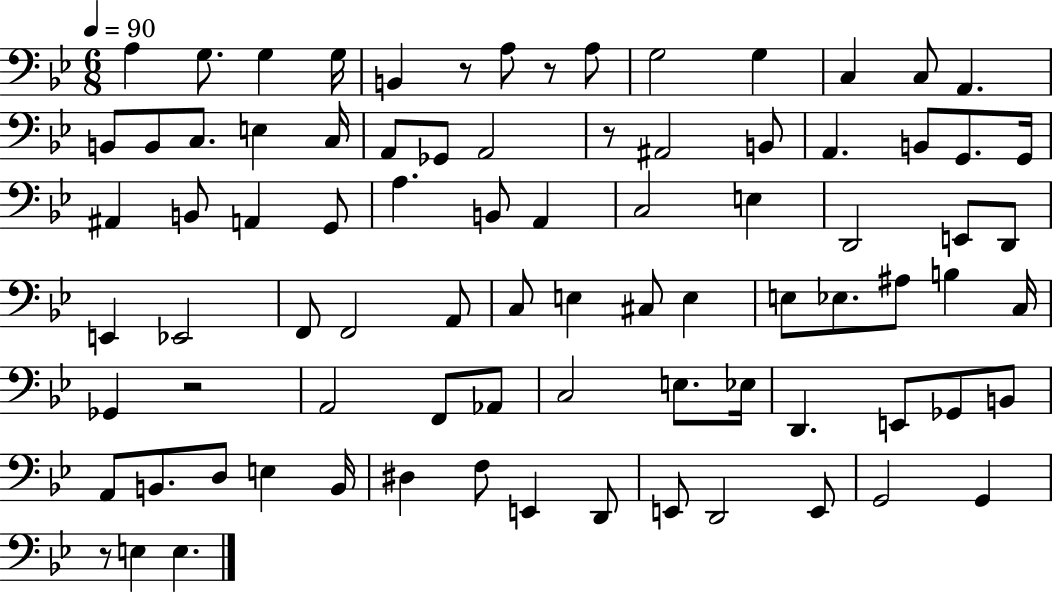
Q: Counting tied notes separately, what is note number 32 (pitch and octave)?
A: B2